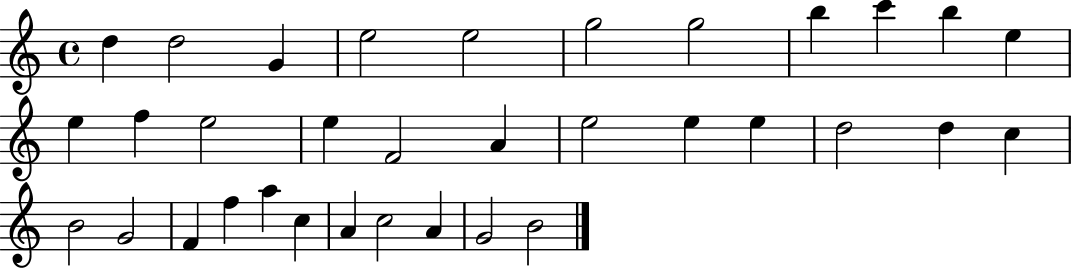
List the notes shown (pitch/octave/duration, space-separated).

D5/q D5/h G4/q E5/h E5/h G5/h G5/h B5/q C6/q B5/q E5/q E5/q F5/q E5/h E5/q F4/h A4/q E5/h E5/q E5/q D5/h D5/q C5/q B4/h G4/h F4/q F5/q A5/q C5/q A4/q C5/h A4/q G4/h B4/h